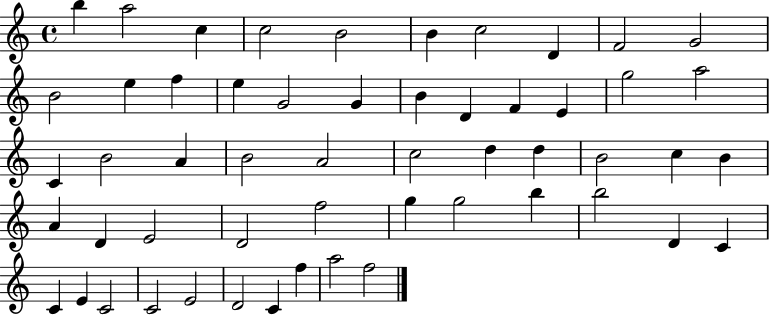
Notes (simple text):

B5/q A5/h C5/q C5/h B4/h B4/q C5/h D4/q F4/h G4/h B4/h E5/q F5/q E5/q G4/h G4/q B4/q D4/q F4/q E4/q G5/h A5/h C4/q B4/h A4/q B4/h A4/h C5/h D5/q D5/q B4/h C5/q B4/q A4/q D4/q E4/h D4/h F5/h G5/q G5/h B5/q B5/h D4/q C4/q C4/q E4/q C4/h C4/h E4/h D4/h C4/q F5/q A5/h F5/h